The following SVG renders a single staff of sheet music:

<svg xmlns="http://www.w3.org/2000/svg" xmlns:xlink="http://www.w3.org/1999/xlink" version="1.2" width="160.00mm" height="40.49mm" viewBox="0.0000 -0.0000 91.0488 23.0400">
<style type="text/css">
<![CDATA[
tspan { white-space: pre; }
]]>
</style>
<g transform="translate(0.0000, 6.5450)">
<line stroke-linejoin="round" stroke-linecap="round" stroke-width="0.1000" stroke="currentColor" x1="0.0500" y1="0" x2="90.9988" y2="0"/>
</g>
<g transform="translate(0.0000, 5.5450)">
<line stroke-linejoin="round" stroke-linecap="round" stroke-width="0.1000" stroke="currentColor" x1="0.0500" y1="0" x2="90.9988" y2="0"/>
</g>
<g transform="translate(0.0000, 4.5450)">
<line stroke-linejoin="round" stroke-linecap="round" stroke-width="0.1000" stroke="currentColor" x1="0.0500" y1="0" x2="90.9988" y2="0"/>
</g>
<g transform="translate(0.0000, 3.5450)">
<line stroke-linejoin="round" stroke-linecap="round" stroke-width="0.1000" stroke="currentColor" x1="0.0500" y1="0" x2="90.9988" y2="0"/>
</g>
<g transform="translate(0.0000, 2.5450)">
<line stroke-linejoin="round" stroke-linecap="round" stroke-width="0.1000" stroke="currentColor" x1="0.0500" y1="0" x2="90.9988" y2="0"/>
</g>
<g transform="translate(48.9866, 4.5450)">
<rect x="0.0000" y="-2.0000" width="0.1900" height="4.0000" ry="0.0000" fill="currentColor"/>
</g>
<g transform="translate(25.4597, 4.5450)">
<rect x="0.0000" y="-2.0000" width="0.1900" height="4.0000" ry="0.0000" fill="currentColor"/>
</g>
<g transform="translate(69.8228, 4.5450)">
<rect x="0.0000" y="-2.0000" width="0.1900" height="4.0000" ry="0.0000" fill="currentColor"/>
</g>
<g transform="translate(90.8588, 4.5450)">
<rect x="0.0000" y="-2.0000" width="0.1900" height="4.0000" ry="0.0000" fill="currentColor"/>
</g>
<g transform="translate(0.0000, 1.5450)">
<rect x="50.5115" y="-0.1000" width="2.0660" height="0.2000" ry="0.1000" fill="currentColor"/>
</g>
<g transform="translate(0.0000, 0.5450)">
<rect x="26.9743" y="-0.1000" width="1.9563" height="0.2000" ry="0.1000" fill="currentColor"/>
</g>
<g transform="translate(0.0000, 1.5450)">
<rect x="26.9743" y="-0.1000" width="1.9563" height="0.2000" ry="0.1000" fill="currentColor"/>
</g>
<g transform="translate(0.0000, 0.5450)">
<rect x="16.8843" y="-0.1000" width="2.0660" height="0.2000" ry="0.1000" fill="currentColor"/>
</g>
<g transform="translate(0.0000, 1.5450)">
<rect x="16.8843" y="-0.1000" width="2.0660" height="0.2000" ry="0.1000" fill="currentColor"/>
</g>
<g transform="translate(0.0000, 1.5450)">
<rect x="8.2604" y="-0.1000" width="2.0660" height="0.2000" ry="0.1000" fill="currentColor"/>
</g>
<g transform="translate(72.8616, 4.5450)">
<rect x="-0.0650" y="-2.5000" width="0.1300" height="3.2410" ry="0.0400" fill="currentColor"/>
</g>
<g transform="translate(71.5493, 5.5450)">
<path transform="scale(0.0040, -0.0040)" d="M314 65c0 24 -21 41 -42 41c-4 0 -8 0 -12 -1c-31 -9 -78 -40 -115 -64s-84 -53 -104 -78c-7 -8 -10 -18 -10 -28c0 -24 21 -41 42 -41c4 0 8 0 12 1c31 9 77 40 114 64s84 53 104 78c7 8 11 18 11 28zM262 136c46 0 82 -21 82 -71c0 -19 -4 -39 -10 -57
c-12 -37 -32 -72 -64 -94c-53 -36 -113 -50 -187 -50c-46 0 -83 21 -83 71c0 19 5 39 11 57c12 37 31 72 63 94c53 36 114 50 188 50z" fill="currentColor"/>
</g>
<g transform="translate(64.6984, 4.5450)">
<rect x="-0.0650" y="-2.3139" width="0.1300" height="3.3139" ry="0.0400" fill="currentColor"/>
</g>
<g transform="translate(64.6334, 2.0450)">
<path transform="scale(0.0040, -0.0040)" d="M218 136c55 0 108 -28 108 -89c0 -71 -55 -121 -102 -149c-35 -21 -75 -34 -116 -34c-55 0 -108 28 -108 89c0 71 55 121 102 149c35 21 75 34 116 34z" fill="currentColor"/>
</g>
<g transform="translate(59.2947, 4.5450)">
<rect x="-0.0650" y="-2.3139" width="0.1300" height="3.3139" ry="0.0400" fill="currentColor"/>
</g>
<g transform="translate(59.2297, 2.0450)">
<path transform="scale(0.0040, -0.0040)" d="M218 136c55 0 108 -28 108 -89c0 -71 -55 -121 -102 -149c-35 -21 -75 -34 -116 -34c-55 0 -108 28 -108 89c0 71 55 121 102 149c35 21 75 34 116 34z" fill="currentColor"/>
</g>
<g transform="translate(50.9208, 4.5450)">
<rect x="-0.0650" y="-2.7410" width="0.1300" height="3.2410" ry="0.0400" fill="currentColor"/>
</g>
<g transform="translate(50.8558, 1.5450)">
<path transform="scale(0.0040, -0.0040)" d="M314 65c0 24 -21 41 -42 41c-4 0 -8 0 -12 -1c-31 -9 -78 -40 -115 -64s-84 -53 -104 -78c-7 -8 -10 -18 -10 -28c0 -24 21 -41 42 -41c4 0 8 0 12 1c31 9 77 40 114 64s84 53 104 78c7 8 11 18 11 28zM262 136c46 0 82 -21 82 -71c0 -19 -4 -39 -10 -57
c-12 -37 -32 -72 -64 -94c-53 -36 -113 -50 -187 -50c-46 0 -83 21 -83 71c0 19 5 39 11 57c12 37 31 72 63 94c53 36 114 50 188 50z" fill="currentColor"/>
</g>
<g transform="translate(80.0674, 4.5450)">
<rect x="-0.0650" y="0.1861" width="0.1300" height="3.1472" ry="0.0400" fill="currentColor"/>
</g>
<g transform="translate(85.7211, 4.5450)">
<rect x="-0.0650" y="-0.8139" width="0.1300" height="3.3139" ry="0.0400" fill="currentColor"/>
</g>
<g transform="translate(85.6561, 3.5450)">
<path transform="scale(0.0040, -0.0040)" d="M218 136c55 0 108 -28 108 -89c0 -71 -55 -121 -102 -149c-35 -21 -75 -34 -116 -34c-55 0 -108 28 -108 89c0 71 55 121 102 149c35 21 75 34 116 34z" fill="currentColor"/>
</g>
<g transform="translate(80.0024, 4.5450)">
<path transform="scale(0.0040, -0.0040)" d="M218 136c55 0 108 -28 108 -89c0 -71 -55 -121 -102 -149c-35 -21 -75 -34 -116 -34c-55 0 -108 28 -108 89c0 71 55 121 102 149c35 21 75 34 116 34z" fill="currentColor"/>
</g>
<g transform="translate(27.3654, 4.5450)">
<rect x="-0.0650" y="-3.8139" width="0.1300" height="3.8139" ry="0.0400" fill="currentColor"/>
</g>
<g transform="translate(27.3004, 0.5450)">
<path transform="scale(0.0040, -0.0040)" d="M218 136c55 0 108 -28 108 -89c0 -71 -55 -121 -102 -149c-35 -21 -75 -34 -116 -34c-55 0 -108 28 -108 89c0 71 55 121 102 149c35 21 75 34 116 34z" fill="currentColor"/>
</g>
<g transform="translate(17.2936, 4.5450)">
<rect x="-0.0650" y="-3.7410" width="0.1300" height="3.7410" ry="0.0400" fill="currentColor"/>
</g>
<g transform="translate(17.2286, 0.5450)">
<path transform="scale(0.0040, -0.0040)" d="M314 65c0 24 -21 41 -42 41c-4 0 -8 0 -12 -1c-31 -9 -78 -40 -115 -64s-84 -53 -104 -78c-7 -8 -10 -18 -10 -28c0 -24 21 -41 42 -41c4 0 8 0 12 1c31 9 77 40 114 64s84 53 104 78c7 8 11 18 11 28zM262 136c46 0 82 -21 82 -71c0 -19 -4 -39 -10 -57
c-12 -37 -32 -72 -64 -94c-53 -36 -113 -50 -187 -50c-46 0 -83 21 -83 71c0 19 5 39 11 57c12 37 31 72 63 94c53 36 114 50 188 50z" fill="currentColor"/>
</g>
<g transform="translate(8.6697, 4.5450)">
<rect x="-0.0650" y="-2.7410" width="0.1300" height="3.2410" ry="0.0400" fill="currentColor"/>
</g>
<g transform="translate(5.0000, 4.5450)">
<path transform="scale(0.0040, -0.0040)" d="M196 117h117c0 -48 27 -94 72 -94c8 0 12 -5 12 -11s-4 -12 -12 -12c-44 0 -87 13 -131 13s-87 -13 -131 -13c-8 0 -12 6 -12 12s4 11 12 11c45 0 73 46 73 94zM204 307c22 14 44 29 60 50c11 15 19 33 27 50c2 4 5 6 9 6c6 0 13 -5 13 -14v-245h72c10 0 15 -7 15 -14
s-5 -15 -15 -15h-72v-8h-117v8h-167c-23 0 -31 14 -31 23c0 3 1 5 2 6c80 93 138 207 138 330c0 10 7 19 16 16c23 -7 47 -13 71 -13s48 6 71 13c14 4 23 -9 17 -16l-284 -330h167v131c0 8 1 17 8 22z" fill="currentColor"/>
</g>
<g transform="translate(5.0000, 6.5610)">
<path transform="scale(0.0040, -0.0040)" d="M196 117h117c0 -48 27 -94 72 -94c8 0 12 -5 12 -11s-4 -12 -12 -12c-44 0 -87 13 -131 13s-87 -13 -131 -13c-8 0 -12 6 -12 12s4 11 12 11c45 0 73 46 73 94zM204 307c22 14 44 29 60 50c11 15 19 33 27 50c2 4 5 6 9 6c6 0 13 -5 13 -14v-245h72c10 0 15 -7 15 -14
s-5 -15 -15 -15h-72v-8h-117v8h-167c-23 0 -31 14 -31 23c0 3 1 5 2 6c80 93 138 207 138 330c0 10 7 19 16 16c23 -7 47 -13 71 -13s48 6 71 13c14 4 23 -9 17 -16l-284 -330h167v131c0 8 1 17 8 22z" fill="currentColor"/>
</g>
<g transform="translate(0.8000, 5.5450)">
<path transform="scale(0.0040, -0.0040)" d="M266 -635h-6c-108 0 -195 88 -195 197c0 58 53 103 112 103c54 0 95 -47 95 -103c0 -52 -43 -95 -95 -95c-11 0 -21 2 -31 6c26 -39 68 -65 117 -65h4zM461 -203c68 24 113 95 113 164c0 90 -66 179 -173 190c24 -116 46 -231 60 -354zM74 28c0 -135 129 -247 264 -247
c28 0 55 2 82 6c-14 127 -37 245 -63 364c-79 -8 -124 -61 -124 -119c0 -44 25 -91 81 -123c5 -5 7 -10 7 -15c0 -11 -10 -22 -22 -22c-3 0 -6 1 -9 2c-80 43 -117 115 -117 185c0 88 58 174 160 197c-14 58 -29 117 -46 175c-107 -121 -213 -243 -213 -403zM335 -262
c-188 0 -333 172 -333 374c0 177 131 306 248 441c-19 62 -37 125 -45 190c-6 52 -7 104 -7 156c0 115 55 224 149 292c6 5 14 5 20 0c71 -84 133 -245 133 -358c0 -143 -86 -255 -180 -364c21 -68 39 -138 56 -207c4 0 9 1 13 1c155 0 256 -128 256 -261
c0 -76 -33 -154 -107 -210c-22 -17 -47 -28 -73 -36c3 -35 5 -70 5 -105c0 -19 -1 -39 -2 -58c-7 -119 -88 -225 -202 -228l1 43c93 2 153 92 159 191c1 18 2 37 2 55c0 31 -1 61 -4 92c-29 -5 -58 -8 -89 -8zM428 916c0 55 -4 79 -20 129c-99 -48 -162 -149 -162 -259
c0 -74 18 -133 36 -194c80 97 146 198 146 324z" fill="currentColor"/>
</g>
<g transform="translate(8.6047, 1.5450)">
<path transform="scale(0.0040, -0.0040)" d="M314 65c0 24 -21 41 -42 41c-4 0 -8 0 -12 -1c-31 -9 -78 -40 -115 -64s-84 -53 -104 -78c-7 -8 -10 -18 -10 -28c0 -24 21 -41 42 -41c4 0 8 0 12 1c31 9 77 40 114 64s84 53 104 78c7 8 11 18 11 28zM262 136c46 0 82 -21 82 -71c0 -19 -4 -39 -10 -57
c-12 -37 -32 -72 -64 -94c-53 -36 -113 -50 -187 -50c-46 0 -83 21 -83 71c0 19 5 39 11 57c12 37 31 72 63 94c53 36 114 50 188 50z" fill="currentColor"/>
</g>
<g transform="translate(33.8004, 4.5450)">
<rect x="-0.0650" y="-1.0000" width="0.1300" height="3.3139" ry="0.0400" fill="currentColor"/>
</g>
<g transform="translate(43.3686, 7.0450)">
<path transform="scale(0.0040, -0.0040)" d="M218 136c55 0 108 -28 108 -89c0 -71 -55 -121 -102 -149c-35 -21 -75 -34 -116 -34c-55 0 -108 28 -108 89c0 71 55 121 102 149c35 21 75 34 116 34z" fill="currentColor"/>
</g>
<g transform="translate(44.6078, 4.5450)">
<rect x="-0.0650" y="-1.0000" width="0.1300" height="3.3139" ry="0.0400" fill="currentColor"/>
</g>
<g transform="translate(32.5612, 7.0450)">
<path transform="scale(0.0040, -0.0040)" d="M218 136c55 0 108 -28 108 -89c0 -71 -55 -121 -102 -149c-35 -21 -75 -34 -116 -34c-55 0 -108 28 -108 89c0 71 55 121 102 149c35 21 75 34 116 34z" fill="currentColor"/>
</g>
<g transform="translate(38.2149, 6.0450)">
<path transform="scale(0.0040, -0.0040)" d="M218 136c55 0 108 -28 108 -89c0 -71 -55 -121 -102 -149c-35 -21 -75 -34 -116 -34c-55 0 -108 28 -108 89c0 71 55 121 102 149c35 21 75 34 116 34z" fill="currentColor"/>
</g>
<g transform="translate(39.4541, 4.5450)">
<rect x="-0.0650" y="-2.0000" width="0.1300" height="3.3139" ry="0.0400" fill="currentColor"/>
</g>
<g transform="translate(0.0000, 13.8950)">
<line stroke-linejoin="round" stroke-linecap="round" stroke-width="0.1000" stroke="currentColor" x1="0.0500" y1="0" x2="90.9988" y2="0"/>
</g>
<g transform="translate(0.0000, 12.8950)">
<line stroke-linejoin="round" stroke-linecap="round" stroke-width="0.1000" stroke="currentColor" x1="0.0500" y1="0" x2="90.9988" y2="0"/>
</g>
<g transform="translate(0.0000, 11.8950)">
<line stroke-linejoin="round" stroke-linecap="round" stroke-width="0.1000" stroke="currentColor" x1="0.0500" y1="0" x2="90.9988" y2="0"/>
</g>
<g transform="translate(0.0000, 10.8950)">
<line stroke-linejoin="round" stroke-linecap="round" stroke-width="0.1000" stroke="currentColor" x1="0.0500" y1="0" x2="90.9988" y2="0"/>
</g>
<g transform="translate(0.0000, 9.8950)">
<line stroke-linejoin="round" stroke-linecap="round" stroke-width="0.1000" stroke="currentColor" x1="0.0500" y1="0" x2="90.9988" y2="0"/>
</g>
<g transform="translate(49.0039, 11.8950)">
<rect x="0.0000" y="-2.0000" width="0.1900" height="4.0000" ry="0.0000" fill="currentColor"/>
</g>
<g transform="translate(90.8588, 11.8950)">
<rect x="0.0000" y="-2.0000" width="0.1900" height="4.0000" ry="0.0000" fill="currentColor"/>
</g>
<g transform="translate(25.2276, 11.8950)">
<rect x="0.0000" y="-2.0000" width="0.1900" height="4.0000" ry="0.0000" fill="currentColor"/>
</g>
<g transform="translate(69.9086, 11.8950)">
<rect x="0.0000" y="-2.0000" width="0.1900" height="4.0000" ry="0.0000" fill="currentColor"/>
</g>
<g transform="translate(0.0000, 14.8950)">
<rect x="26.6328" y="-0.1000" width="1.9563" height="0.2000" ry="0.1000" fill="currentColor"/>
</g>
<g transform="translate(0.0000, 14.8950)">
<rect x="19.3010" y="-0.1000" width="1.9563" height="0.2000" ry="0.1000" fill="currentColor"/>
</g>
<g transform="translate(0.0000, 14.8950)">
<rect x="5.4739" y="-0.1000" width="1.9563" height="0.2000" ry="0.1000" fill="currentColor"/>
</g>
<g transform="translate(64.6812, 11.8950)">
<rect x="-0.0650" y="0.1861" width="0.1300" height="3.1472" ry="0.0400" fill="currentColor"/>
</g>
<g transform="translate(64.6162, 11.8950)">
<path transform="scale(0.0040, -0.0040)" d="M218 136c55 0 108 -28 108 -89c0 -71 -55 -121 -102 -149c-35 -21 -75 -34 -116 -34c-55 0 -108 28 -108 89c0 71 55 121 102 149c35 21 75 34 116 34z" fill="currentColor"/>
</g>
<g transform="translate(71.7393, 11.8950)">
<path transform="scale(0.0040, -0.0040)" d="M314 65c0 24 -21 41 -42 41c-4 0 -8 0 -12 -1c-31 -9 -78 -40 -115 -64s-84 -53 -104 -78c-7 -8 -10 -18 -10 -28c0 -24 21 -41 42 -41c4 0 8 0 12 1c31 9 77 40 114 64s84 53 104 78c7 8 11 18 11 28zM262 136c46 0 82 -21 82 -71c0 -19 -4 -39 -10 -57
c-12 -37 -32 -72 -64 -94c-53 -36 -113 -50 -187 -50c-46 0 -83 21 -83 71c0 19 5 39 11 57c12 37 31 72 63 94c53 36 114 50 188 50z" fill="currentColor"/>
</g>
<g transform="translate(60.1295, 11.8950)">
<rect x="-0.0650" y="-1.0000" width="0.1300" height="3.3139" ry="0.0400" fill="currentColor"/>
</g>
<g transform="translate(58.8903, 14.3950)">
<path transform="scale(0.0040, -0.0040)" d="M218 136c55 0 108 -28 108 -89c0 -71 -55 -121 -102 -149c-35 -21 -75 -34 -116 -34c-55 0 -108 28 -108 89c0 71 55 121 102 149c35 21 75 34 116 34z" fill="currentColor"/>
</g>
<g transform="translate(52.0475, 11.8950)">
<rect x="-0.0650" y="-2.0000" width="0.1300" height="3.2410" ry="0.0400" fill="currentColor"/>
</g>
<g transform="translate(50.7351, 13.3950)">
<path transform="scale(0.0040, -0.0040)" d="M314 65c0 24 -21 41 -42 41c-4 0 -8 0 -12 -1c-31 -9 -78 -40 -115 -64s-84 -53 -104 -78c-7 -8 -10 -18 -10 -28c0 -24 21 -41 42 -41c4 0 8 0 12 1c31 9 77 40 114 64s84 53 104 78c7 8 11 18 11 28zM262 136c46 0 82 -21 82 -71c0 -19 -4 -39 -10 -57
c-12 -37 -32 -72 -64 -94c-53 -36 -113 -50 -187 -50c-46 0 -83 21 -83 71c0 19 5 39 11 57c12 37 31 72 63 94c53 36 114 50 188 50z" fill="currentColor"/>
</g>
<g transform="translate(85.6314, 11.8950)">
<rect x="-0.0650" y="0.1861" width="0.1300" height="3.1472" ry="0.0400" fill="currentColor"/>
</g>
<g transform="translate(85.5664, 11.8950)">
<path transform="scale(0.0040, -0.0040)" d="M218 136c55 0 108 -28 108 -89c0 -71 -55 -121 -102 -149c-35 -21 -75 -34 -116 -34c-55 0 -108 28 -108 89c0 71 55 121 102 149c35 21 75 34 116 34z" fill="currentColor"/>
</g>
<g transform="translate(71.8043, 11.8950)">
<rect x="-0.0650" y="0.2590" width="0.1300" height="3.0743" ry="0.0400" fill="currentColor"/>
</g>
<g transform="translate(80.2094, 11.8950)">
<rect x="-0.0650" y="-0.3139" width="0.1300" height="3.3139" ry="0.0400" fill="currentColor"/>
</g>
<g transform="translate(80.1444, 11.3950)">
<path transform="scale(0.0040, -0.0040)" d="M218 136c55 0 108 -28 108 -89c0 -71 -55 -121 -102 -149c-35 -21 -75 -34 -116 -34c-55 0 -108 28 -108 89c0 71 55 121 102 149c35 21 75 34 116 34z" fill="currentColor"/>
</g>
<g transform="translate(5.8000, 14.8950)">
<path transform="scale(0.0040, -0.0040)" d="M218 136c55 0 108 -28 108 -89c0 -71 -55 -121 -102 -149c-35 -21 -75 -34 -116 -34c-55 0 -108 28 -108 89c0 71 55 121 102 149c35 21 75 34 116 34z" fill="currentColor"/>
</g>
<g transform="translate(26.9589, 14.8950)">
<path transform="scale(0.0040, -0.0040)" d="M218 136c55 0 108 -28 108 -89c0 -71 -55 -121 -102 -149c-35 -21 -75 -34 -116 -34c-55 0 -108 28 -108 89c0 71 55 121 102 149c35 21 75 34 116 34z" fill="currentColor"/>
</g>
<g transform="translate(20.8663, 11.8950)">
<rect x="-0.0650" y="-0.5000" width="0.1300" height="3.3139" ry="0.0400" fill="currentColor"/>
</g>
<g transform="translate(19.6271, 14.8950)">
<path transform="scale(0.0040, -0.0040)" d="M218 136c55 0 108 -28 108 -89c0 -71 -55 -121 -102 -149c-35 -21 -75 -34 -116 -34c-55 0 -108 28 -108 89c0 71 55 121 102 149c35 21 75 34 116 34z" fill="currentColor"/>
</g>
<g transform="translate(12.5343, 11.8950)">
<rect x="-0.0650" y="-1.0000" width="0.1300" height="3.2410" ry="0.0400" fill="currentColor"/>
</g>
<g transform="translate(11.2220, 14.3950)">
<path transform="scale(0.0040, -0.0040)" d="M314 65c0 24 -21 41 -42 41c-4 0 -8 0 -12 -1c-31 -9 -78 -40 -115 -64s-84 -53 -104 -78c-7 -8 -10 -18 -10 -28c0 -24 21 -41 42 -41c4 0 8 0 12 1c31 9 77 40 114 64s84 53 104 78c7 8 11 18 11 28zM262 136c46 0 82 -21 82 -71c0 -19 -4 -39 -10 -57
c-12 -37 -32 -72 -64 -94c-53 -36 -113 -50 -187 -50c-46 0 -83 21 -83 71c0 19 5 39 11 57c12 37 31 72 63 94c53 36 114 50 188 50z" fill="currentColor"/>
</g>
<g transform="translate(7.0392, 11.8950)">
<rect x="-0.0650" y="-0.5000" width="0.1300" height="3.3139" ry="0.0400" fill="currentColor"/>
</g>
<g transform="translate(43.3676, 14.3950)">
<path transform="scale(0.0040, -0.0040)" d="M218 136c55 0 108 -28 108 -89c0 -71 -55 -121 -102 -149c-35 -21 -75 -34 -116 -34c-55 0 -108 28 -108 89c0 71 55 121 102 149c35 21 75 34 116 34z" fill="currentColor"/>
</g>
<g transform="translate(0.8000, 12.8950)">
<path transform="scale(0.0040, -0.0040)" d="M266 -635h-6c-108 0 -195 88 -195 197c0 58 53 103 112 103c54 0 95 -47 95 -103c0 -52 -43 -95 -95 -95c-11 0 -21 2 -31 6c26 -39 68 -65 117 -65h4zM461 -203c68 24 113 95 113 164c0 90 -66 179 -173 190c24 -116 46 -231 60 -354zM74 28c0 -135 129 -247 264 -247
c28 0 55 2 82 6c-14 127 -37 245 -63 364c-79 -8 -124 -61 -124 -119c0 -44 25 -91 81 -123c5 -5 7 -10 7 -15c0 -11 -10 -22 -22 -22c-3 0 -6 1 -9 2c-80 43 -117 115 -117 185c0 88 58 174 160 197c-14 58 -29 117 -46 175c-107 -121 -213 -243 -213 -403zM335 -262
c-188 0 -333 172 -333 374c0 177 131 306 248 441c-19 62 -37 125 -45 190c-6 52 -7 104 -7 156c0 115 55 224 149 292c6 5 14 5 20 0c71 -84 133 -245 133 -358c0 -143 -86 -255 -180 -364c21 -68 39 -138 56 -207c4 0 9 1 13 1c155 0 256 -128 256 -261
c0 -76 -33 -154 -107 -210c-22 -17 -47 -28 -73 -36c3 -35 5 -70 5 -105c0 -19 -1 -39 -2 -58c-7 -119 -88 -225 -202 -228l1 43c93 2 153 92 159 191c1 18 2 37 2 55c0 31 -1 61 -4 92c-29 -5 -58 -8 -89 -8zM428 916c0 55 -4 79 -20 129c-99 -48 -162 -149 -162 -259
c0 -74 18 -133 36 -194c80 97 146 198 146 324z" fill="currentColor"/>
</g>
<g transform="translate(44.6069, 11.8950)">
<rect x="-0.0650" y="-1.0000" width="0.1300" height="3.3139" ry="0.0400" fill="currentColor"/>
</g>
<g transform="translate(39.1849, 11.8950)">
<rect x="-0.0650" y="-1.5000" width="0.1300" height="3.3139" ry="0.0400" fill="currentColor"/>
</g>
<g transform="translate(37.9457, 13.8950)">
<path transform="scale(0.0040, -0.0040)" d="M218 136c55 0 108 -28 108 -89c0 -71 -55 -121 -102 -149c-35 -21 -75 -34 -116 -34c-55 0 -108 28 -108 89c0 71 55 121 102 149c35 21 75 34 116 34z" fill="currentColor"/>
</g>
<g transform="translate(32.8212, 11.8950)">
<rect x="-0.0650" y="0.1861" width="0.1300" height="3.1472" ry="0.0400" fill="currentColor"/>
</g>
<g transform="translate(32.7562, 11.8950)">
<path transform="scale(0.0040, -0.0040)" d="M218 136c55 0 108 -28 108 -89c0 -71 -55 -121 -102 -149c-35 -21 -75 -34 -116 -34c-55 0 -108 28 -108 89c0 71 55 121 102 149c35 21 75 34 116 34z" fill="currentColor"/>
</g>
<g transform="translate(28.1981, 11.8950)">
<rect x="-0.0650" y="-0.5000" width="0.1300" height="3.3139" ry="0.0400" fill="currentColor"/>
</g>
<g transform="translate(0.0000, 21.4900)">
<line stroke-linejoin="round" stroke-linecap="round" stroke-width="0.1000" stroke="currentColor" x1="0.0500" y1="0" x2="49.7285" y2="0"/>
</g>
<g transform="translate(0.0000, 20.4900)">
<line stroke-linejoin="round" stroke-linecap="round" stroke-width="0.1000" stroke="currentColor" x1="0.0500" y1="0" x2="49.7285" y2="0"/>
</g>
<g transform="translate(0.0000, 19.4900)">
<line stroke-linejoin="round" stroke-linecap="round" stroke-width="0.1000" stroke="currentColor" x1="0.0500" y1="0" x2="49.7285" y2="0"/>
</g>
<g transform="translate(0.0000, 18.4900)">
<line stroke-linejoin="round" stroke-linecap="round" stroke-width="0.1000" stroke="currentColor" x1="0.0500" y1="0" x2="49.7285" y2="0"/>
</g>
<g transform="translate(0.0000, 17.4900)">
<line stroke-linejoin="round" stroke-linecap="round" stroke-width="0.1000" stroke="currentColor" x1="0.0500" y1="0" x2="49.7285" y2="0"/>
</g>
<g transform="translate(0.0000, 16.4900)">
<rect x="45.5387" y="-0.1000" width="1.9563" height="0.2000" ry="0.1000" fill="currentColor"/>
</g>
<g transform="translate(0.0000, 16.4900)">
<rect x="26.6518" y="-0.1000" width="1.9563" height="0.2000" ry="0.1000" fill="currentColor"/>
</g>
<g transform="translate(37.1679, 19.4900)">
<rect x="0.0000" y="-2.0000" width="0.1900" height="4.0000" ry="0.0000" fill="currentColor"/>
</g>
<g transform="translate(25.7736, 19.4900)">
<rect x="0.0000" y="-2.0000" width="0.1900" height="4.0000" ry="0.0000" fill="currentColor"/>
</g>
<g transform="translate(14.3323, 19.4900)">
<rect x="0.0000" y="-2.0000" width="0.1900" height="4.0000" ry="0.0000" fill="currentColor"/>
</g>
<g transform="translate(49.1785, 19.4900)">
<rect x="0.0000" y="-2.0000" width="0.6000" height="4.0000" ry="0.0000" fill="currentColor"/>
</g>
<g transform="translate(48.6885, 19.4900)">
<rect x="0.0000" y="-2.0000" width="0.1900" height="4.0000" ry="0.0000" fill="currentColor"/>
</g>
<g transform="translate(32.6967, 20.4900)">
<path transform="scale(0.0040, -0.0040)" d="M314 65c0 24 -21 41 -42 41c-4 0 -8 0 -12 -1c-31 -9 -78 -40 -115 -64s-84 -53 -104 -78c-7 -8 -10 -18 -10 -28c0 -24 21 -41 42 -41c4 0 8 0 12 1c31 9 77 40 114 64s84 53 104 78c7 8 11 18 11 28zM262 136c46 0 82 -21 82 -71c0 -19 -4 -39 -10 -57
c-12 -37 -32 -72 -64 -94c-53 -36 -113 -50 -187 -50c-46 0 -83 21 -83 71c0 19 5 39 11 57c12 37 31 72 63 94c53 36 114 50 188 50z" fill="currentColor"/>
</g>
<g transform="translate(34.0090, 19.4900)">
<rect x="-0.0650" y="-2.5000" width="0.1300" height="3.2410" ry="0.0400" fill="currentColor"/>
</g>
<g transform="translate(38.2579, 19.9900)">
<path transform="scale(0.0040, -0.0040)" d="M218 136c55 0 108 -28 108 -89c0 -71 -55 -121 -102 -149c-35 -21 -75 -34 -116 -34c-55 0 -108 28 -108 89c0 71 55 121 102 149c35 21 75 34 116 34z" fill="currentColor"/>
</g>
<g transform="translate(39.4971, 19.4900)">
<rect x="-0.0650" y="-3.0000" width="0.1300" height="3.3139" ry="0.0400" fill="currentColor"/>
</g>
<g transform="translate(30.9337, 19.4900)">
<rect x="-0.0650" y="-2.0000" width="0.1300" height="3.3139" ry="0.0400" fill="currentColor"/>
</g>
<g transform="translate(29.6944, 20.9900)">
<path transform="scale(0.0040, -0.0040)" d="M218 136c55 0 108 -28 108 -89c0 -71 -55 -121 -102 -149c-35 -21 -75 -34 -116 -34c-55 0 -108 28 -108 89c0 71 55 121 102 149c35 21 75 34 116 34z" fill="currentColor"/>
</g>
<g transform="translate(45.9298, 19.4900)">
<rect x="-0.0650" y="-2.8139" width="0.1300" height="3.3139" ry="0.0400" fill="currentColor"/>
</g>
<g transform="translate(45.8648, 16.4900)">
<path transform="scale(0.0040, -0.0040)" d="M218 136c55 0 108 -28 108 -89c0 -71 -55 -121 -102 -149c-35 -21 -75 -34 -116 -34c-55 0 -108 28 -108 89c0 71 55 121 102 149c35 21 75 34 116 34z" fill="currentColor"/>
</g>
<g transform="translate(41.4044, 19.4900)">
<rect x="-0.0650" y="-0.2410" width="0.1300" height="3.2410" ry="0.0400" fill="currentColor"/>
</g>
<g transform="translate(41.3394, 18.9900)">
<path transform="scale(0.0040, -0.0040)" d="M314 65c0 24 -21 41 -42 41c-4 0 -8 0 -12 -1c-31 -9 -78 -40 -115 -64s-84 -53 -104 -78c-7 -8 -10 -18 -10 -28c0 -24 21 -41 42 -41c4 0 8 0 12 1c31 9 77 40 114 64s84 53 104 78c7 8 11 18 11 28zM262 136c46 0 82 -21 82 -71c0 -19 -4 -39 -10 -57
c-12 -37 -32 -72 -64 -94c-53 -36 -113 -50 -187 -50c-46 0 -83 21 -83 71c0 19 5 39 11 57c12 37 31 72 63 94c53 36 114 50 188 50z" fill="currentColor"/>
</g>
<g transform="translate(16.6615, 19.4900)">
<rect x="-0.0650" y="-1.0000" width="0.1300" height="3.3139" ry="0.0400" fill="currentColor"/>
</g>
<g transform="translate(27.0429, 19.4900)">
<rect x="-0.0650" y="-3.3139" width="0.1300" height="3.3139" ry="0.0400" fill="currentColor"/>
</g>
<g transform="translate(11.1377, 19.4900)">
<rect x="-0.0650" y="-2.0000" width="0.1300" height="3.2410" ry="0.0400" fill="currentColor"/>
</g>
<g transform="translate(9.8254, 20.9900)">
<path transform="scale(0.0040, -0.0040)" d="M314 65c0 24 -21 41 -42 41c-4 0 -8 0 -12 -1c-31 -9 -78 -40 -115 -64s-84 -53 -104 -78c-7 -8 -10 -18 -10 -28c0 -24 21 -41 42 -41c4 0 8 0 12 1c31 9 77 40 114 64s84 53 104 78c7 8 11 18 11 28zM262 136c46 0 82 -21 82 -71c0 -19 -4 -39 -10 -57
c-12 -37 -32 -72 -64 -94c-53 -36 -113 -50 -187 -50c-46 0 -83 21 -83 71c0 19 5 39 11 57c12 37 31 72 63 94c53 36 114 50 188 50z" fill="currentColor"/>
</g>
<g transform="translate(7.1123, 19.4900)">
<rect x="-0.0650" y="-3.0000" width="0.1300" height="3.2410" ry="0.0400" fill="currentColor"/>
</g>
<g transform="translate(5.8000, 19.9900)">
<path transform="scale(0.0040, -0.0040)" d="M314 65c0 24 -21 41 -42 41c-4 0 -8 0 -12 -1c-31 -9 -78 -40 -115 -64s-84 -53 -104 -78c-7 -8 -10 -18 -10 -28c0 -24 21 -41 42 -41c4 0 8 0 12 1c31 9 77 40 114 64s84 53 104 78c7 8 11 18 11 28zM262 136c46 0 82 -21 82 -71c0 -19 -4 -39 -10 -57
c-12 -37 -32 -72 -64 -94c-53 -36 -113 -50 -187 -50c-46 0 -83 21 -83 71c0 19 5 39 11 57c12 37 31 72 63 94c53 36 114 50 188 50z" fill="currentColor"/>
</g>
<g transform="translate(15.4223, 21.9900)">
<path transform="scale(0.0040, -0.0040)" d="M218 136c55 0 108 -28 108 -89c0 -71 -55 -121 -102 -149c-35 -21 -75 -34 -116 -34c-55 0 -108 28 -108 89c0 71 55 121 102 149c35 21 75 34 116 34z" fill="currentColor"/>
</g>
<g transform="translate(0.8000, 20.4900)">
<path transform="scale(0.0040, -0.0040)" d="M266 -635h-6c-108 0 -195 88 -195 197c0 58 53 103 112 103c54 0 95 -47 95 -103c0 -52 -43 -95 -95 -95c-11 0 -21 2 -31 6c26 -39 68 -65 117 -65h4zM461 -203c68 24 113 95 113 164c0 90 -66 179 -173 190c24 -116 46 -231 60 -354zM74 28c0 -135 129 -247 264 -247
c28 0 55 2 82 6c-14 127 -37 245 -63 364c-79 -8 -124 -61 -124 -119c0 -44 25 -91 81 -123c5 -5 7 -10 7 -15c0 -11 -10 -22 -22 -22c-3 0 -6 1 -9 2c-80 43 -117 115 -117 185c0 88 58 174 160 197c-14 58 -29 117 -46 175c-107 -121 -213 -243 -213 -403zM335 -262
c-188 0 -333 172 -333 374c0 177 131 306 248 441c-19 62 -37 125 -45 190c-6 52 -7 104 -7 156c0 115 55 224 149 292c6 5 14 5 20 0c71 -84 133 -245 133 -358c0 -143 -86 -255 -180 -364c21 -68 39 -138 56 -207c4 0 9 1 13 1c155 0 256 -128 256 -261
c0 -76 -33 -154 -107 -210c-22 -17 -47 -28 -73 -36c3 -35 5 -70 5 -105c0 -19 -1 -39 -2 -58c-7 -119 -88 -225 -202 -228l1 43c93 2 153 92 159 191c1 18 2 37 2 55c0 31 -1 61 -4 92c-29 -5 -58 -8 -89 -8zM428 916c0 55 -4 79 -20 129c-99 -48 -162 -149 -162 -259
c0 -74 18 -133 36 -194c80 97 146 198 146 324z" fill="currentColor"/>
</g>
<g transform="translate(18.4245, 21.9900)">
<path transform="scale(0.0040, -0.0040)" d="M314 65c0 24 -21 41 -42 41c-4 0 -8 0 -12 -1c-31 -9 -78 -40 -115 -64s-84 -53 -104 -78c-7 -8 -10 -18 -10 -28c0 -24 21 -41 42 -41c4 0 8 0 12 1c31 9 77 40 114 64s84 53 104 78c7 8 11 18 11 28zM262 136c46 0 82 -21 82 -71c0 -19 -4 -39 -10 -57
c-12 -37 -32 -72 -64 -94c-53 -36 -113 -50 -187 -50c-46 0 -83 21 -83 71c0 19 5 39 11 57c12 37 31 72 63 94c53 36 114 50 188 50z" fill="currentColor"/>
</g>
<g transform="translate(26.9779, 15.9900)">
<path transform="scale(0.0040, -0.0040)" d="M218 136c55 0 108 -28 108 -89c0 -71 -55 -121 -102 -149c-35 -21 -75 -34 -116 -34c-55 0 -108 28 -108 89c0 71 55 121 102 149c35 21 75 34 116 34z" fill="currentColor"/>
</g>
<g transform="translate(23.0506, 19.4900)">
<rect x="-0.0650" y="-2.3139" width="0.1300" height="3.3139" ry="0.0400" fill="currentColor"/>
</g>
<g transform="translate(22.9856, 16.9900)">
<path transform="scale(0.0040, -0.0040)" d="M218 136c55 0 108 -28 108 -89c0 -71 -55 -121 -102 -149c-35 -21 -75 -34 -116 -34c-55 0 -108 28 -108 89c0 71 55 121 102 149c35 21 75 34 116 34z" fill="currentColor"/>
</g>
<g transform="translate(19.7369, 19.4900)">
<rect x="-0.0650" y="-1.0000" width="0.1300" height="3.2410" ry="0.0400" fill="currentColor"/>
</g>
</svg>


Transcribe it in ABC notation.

X:1
T:
M:4/4
L:1/8
K:C
a4 c'4 | c'2 D2 F2 D2 | a4 g2 g2 | G4 B2 d2 |
C2 D4 C2 | C2 B2 E2 D2 | F4 D2 B2 | B4 c2 B2 |
A4 F4 | D2 D4 g2 | b2 F2 G4 | A2 c4 a2 |]